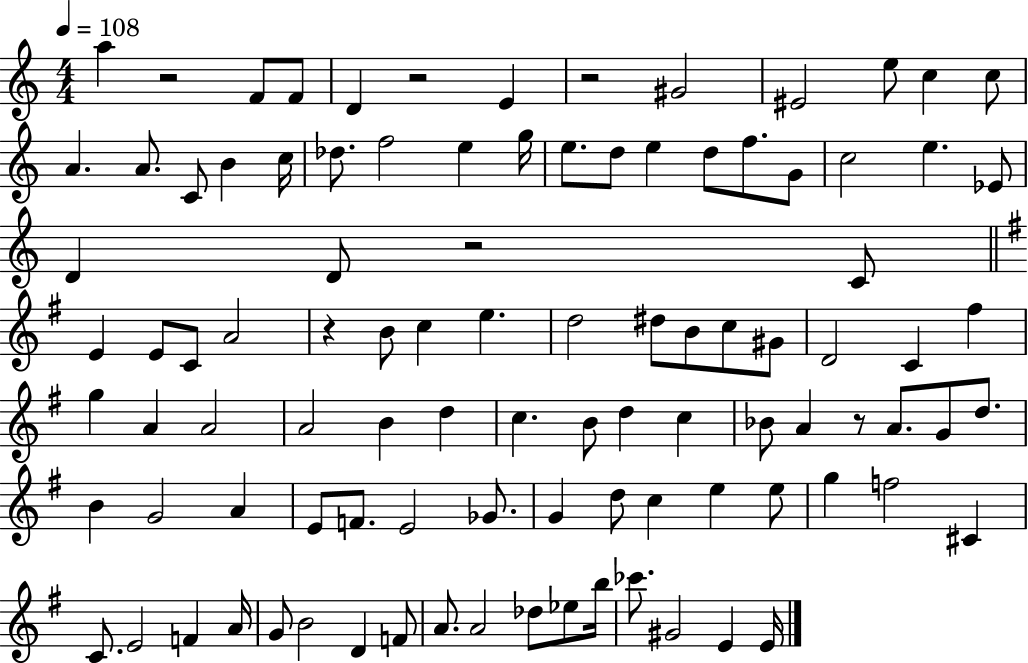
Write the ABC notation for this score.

X:1
T:
M:4/4
L:1/8
Q:1/4=108
K:C
a2 z4 F F | D2 z4 E2 | z4 ^G4 | ^E4 =e c2 c |
A3 A3/2 C B2 c/2 | _d3/2 f4 e2 g/2 | e3/2 d e2 d f3/2 G | c4 e3 _E |
D2 D z4 C ||
K:Em
E2 E C A4 | z2 B c2 e3 | d4 ^d B c ^G | D4 C2 f2 |
g2 A2 A4 | A4 B2 d2 | c3 B d2 c2 | _B A2 z A3/2 G d3/2 |
B2 G4 A2 | E =F3/2 E4 _G3/2 | G2 d c2 e2 e | g2 =f4 ^C2 |
C3/2 E4 =F2 A/2 | G B4 D2 =F | A3/2 A4 _d _e b/2 | _c'3/2 ^G4 E2 E/2 |]